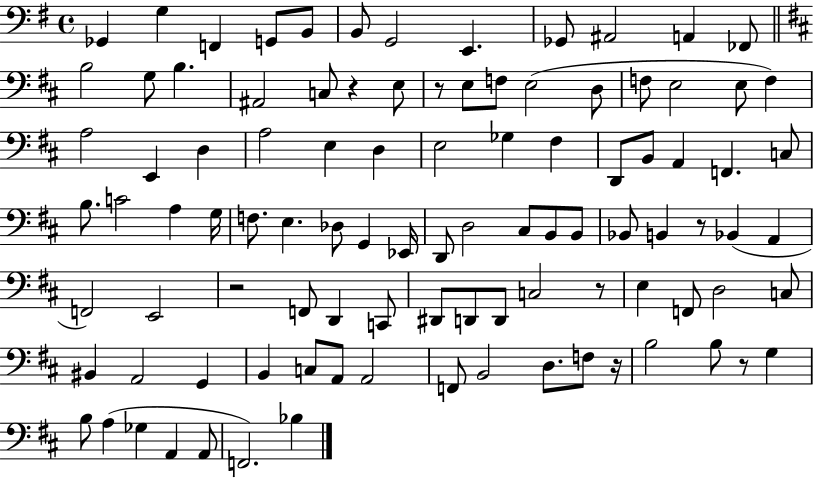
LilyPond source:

{
  \clef bass
  \time 4/4
  \defaultTimeSignature
  \key g \major
  ges,4 g4 f,4 g,8 b,8 | b,8 g,2 e,4. | ges,8 ais,2 a,4 fes,8 | \bar "||" \break \key d \major b2 g8 b4. | ais,2 c8 r4 e8 | r8 e8 f8 e2( d8 | f8 e2 e8 f4) | \break a2 e,4 d4 | a2 e4 d4 | e2 ges4 fis4 | d,8 b,8 a,4 f,4. c8 | \break b8. c'2 a4 g16 | f8. e4. des8 g,4 ees,16 | d,8 d2 cis8 b,8 b,8 | bes,8 b,4 r8 bes,4( a,4 | \break f,2) e,2 | r2 f,8 d,4 c,8 | dis,8 d,8 d,8 c2 r8 | e4 f,8 d2 c8 | \break bis,4 a,2 g,4 | b,4 c8 a,8 a,2 | f,8 b,2 d8. f8 r16 | b2 b8 r8 g4 | \break b8 a4( ges4 a,4 a,8 | f,2.) bes4 | \bar "|."
}